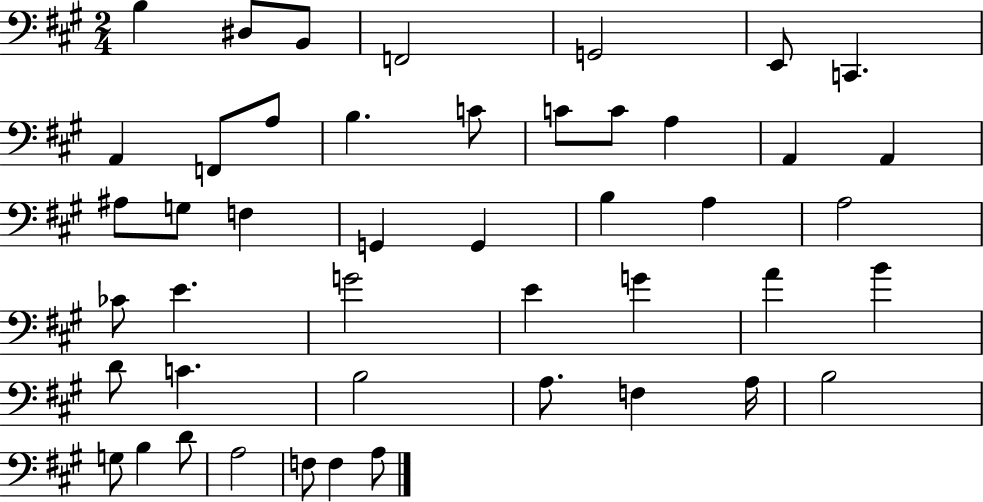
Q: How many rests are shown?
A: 0